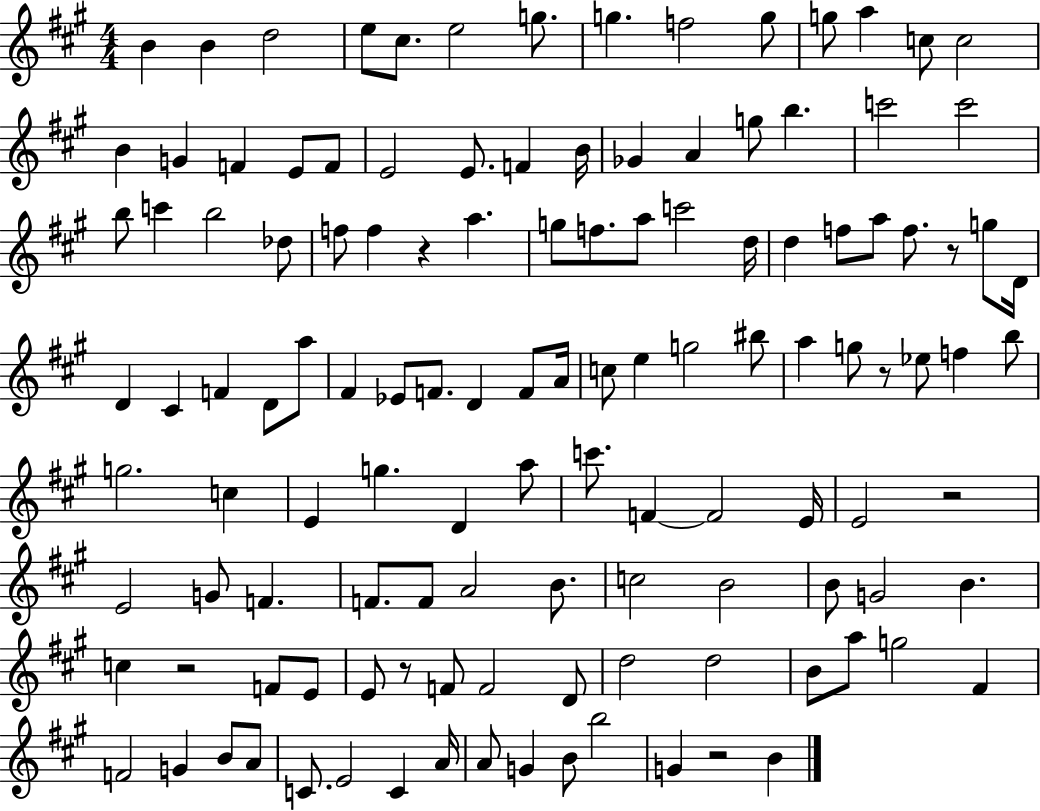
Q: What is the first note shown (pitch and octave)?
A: B4